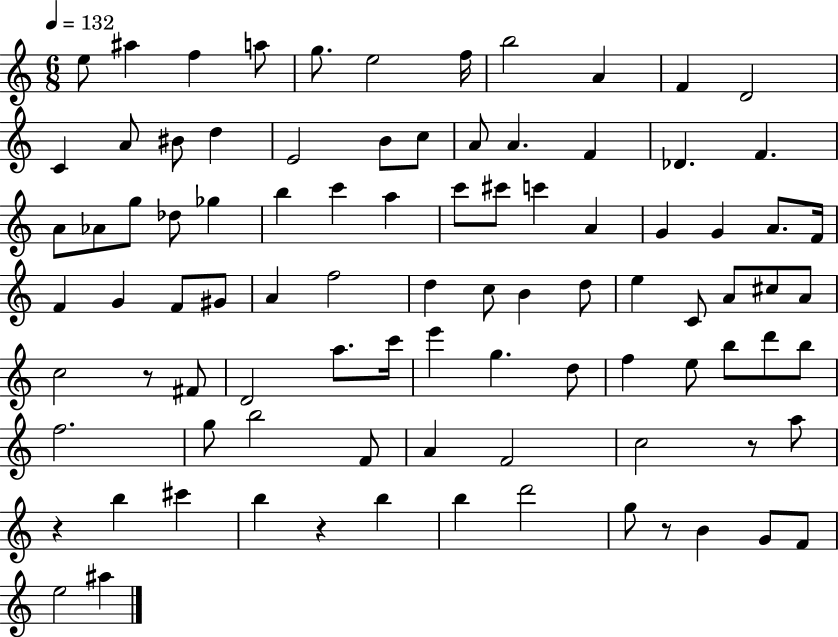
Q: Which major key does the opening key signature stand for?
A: C major